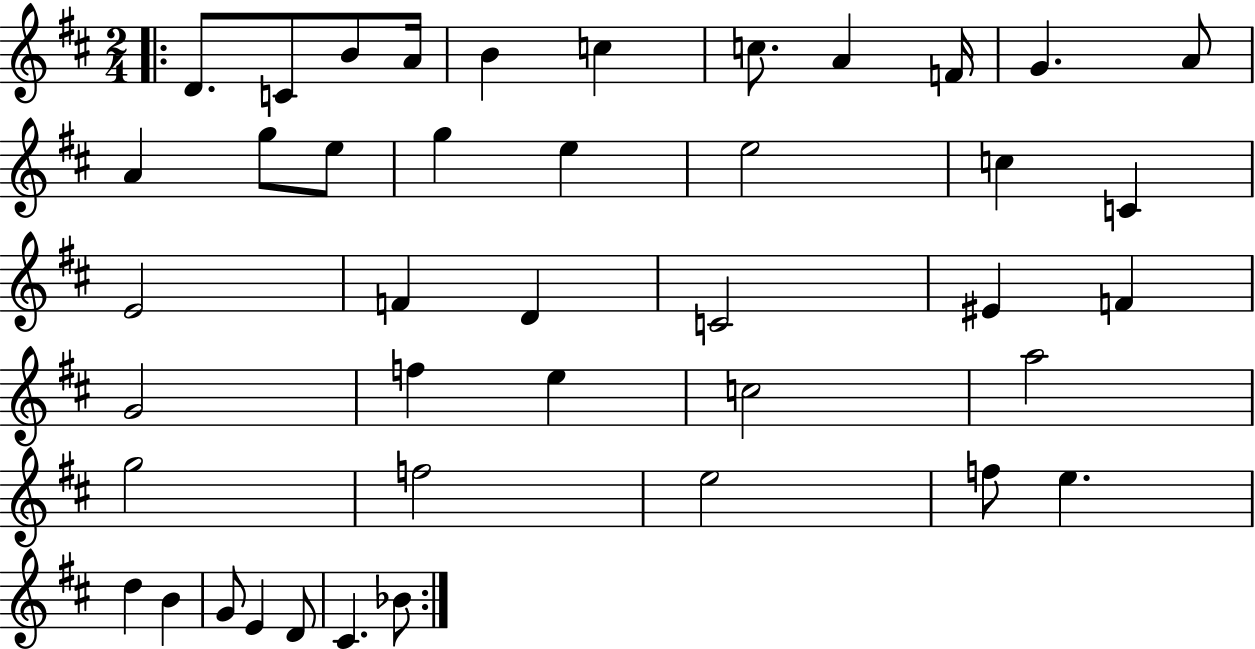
{
  \clef treble
  \numericTimeSignature
  \time 2/4
  \key d \major
  \repeat volta 2 { \bar ".|:" d'8. c'8 b'8 a'16 | b'4 c''4 | c''8. a'4 f'16 | g'4. a'8 | \break a'4 g''8 e''8 | g''4 e''4 | e''2 | c''4 c'4 | \break e'2 | f'4 d'4 | c'2 | eis'4 f'4 | \break g'2 | f''4 e''4 | c''2 | a''2 | \break g''2 | f''2 | e''2 | f''8 e''4. | \break d''4 b'4 | g'8 e'4 d'8 | cis'4. bes'8 | }
}